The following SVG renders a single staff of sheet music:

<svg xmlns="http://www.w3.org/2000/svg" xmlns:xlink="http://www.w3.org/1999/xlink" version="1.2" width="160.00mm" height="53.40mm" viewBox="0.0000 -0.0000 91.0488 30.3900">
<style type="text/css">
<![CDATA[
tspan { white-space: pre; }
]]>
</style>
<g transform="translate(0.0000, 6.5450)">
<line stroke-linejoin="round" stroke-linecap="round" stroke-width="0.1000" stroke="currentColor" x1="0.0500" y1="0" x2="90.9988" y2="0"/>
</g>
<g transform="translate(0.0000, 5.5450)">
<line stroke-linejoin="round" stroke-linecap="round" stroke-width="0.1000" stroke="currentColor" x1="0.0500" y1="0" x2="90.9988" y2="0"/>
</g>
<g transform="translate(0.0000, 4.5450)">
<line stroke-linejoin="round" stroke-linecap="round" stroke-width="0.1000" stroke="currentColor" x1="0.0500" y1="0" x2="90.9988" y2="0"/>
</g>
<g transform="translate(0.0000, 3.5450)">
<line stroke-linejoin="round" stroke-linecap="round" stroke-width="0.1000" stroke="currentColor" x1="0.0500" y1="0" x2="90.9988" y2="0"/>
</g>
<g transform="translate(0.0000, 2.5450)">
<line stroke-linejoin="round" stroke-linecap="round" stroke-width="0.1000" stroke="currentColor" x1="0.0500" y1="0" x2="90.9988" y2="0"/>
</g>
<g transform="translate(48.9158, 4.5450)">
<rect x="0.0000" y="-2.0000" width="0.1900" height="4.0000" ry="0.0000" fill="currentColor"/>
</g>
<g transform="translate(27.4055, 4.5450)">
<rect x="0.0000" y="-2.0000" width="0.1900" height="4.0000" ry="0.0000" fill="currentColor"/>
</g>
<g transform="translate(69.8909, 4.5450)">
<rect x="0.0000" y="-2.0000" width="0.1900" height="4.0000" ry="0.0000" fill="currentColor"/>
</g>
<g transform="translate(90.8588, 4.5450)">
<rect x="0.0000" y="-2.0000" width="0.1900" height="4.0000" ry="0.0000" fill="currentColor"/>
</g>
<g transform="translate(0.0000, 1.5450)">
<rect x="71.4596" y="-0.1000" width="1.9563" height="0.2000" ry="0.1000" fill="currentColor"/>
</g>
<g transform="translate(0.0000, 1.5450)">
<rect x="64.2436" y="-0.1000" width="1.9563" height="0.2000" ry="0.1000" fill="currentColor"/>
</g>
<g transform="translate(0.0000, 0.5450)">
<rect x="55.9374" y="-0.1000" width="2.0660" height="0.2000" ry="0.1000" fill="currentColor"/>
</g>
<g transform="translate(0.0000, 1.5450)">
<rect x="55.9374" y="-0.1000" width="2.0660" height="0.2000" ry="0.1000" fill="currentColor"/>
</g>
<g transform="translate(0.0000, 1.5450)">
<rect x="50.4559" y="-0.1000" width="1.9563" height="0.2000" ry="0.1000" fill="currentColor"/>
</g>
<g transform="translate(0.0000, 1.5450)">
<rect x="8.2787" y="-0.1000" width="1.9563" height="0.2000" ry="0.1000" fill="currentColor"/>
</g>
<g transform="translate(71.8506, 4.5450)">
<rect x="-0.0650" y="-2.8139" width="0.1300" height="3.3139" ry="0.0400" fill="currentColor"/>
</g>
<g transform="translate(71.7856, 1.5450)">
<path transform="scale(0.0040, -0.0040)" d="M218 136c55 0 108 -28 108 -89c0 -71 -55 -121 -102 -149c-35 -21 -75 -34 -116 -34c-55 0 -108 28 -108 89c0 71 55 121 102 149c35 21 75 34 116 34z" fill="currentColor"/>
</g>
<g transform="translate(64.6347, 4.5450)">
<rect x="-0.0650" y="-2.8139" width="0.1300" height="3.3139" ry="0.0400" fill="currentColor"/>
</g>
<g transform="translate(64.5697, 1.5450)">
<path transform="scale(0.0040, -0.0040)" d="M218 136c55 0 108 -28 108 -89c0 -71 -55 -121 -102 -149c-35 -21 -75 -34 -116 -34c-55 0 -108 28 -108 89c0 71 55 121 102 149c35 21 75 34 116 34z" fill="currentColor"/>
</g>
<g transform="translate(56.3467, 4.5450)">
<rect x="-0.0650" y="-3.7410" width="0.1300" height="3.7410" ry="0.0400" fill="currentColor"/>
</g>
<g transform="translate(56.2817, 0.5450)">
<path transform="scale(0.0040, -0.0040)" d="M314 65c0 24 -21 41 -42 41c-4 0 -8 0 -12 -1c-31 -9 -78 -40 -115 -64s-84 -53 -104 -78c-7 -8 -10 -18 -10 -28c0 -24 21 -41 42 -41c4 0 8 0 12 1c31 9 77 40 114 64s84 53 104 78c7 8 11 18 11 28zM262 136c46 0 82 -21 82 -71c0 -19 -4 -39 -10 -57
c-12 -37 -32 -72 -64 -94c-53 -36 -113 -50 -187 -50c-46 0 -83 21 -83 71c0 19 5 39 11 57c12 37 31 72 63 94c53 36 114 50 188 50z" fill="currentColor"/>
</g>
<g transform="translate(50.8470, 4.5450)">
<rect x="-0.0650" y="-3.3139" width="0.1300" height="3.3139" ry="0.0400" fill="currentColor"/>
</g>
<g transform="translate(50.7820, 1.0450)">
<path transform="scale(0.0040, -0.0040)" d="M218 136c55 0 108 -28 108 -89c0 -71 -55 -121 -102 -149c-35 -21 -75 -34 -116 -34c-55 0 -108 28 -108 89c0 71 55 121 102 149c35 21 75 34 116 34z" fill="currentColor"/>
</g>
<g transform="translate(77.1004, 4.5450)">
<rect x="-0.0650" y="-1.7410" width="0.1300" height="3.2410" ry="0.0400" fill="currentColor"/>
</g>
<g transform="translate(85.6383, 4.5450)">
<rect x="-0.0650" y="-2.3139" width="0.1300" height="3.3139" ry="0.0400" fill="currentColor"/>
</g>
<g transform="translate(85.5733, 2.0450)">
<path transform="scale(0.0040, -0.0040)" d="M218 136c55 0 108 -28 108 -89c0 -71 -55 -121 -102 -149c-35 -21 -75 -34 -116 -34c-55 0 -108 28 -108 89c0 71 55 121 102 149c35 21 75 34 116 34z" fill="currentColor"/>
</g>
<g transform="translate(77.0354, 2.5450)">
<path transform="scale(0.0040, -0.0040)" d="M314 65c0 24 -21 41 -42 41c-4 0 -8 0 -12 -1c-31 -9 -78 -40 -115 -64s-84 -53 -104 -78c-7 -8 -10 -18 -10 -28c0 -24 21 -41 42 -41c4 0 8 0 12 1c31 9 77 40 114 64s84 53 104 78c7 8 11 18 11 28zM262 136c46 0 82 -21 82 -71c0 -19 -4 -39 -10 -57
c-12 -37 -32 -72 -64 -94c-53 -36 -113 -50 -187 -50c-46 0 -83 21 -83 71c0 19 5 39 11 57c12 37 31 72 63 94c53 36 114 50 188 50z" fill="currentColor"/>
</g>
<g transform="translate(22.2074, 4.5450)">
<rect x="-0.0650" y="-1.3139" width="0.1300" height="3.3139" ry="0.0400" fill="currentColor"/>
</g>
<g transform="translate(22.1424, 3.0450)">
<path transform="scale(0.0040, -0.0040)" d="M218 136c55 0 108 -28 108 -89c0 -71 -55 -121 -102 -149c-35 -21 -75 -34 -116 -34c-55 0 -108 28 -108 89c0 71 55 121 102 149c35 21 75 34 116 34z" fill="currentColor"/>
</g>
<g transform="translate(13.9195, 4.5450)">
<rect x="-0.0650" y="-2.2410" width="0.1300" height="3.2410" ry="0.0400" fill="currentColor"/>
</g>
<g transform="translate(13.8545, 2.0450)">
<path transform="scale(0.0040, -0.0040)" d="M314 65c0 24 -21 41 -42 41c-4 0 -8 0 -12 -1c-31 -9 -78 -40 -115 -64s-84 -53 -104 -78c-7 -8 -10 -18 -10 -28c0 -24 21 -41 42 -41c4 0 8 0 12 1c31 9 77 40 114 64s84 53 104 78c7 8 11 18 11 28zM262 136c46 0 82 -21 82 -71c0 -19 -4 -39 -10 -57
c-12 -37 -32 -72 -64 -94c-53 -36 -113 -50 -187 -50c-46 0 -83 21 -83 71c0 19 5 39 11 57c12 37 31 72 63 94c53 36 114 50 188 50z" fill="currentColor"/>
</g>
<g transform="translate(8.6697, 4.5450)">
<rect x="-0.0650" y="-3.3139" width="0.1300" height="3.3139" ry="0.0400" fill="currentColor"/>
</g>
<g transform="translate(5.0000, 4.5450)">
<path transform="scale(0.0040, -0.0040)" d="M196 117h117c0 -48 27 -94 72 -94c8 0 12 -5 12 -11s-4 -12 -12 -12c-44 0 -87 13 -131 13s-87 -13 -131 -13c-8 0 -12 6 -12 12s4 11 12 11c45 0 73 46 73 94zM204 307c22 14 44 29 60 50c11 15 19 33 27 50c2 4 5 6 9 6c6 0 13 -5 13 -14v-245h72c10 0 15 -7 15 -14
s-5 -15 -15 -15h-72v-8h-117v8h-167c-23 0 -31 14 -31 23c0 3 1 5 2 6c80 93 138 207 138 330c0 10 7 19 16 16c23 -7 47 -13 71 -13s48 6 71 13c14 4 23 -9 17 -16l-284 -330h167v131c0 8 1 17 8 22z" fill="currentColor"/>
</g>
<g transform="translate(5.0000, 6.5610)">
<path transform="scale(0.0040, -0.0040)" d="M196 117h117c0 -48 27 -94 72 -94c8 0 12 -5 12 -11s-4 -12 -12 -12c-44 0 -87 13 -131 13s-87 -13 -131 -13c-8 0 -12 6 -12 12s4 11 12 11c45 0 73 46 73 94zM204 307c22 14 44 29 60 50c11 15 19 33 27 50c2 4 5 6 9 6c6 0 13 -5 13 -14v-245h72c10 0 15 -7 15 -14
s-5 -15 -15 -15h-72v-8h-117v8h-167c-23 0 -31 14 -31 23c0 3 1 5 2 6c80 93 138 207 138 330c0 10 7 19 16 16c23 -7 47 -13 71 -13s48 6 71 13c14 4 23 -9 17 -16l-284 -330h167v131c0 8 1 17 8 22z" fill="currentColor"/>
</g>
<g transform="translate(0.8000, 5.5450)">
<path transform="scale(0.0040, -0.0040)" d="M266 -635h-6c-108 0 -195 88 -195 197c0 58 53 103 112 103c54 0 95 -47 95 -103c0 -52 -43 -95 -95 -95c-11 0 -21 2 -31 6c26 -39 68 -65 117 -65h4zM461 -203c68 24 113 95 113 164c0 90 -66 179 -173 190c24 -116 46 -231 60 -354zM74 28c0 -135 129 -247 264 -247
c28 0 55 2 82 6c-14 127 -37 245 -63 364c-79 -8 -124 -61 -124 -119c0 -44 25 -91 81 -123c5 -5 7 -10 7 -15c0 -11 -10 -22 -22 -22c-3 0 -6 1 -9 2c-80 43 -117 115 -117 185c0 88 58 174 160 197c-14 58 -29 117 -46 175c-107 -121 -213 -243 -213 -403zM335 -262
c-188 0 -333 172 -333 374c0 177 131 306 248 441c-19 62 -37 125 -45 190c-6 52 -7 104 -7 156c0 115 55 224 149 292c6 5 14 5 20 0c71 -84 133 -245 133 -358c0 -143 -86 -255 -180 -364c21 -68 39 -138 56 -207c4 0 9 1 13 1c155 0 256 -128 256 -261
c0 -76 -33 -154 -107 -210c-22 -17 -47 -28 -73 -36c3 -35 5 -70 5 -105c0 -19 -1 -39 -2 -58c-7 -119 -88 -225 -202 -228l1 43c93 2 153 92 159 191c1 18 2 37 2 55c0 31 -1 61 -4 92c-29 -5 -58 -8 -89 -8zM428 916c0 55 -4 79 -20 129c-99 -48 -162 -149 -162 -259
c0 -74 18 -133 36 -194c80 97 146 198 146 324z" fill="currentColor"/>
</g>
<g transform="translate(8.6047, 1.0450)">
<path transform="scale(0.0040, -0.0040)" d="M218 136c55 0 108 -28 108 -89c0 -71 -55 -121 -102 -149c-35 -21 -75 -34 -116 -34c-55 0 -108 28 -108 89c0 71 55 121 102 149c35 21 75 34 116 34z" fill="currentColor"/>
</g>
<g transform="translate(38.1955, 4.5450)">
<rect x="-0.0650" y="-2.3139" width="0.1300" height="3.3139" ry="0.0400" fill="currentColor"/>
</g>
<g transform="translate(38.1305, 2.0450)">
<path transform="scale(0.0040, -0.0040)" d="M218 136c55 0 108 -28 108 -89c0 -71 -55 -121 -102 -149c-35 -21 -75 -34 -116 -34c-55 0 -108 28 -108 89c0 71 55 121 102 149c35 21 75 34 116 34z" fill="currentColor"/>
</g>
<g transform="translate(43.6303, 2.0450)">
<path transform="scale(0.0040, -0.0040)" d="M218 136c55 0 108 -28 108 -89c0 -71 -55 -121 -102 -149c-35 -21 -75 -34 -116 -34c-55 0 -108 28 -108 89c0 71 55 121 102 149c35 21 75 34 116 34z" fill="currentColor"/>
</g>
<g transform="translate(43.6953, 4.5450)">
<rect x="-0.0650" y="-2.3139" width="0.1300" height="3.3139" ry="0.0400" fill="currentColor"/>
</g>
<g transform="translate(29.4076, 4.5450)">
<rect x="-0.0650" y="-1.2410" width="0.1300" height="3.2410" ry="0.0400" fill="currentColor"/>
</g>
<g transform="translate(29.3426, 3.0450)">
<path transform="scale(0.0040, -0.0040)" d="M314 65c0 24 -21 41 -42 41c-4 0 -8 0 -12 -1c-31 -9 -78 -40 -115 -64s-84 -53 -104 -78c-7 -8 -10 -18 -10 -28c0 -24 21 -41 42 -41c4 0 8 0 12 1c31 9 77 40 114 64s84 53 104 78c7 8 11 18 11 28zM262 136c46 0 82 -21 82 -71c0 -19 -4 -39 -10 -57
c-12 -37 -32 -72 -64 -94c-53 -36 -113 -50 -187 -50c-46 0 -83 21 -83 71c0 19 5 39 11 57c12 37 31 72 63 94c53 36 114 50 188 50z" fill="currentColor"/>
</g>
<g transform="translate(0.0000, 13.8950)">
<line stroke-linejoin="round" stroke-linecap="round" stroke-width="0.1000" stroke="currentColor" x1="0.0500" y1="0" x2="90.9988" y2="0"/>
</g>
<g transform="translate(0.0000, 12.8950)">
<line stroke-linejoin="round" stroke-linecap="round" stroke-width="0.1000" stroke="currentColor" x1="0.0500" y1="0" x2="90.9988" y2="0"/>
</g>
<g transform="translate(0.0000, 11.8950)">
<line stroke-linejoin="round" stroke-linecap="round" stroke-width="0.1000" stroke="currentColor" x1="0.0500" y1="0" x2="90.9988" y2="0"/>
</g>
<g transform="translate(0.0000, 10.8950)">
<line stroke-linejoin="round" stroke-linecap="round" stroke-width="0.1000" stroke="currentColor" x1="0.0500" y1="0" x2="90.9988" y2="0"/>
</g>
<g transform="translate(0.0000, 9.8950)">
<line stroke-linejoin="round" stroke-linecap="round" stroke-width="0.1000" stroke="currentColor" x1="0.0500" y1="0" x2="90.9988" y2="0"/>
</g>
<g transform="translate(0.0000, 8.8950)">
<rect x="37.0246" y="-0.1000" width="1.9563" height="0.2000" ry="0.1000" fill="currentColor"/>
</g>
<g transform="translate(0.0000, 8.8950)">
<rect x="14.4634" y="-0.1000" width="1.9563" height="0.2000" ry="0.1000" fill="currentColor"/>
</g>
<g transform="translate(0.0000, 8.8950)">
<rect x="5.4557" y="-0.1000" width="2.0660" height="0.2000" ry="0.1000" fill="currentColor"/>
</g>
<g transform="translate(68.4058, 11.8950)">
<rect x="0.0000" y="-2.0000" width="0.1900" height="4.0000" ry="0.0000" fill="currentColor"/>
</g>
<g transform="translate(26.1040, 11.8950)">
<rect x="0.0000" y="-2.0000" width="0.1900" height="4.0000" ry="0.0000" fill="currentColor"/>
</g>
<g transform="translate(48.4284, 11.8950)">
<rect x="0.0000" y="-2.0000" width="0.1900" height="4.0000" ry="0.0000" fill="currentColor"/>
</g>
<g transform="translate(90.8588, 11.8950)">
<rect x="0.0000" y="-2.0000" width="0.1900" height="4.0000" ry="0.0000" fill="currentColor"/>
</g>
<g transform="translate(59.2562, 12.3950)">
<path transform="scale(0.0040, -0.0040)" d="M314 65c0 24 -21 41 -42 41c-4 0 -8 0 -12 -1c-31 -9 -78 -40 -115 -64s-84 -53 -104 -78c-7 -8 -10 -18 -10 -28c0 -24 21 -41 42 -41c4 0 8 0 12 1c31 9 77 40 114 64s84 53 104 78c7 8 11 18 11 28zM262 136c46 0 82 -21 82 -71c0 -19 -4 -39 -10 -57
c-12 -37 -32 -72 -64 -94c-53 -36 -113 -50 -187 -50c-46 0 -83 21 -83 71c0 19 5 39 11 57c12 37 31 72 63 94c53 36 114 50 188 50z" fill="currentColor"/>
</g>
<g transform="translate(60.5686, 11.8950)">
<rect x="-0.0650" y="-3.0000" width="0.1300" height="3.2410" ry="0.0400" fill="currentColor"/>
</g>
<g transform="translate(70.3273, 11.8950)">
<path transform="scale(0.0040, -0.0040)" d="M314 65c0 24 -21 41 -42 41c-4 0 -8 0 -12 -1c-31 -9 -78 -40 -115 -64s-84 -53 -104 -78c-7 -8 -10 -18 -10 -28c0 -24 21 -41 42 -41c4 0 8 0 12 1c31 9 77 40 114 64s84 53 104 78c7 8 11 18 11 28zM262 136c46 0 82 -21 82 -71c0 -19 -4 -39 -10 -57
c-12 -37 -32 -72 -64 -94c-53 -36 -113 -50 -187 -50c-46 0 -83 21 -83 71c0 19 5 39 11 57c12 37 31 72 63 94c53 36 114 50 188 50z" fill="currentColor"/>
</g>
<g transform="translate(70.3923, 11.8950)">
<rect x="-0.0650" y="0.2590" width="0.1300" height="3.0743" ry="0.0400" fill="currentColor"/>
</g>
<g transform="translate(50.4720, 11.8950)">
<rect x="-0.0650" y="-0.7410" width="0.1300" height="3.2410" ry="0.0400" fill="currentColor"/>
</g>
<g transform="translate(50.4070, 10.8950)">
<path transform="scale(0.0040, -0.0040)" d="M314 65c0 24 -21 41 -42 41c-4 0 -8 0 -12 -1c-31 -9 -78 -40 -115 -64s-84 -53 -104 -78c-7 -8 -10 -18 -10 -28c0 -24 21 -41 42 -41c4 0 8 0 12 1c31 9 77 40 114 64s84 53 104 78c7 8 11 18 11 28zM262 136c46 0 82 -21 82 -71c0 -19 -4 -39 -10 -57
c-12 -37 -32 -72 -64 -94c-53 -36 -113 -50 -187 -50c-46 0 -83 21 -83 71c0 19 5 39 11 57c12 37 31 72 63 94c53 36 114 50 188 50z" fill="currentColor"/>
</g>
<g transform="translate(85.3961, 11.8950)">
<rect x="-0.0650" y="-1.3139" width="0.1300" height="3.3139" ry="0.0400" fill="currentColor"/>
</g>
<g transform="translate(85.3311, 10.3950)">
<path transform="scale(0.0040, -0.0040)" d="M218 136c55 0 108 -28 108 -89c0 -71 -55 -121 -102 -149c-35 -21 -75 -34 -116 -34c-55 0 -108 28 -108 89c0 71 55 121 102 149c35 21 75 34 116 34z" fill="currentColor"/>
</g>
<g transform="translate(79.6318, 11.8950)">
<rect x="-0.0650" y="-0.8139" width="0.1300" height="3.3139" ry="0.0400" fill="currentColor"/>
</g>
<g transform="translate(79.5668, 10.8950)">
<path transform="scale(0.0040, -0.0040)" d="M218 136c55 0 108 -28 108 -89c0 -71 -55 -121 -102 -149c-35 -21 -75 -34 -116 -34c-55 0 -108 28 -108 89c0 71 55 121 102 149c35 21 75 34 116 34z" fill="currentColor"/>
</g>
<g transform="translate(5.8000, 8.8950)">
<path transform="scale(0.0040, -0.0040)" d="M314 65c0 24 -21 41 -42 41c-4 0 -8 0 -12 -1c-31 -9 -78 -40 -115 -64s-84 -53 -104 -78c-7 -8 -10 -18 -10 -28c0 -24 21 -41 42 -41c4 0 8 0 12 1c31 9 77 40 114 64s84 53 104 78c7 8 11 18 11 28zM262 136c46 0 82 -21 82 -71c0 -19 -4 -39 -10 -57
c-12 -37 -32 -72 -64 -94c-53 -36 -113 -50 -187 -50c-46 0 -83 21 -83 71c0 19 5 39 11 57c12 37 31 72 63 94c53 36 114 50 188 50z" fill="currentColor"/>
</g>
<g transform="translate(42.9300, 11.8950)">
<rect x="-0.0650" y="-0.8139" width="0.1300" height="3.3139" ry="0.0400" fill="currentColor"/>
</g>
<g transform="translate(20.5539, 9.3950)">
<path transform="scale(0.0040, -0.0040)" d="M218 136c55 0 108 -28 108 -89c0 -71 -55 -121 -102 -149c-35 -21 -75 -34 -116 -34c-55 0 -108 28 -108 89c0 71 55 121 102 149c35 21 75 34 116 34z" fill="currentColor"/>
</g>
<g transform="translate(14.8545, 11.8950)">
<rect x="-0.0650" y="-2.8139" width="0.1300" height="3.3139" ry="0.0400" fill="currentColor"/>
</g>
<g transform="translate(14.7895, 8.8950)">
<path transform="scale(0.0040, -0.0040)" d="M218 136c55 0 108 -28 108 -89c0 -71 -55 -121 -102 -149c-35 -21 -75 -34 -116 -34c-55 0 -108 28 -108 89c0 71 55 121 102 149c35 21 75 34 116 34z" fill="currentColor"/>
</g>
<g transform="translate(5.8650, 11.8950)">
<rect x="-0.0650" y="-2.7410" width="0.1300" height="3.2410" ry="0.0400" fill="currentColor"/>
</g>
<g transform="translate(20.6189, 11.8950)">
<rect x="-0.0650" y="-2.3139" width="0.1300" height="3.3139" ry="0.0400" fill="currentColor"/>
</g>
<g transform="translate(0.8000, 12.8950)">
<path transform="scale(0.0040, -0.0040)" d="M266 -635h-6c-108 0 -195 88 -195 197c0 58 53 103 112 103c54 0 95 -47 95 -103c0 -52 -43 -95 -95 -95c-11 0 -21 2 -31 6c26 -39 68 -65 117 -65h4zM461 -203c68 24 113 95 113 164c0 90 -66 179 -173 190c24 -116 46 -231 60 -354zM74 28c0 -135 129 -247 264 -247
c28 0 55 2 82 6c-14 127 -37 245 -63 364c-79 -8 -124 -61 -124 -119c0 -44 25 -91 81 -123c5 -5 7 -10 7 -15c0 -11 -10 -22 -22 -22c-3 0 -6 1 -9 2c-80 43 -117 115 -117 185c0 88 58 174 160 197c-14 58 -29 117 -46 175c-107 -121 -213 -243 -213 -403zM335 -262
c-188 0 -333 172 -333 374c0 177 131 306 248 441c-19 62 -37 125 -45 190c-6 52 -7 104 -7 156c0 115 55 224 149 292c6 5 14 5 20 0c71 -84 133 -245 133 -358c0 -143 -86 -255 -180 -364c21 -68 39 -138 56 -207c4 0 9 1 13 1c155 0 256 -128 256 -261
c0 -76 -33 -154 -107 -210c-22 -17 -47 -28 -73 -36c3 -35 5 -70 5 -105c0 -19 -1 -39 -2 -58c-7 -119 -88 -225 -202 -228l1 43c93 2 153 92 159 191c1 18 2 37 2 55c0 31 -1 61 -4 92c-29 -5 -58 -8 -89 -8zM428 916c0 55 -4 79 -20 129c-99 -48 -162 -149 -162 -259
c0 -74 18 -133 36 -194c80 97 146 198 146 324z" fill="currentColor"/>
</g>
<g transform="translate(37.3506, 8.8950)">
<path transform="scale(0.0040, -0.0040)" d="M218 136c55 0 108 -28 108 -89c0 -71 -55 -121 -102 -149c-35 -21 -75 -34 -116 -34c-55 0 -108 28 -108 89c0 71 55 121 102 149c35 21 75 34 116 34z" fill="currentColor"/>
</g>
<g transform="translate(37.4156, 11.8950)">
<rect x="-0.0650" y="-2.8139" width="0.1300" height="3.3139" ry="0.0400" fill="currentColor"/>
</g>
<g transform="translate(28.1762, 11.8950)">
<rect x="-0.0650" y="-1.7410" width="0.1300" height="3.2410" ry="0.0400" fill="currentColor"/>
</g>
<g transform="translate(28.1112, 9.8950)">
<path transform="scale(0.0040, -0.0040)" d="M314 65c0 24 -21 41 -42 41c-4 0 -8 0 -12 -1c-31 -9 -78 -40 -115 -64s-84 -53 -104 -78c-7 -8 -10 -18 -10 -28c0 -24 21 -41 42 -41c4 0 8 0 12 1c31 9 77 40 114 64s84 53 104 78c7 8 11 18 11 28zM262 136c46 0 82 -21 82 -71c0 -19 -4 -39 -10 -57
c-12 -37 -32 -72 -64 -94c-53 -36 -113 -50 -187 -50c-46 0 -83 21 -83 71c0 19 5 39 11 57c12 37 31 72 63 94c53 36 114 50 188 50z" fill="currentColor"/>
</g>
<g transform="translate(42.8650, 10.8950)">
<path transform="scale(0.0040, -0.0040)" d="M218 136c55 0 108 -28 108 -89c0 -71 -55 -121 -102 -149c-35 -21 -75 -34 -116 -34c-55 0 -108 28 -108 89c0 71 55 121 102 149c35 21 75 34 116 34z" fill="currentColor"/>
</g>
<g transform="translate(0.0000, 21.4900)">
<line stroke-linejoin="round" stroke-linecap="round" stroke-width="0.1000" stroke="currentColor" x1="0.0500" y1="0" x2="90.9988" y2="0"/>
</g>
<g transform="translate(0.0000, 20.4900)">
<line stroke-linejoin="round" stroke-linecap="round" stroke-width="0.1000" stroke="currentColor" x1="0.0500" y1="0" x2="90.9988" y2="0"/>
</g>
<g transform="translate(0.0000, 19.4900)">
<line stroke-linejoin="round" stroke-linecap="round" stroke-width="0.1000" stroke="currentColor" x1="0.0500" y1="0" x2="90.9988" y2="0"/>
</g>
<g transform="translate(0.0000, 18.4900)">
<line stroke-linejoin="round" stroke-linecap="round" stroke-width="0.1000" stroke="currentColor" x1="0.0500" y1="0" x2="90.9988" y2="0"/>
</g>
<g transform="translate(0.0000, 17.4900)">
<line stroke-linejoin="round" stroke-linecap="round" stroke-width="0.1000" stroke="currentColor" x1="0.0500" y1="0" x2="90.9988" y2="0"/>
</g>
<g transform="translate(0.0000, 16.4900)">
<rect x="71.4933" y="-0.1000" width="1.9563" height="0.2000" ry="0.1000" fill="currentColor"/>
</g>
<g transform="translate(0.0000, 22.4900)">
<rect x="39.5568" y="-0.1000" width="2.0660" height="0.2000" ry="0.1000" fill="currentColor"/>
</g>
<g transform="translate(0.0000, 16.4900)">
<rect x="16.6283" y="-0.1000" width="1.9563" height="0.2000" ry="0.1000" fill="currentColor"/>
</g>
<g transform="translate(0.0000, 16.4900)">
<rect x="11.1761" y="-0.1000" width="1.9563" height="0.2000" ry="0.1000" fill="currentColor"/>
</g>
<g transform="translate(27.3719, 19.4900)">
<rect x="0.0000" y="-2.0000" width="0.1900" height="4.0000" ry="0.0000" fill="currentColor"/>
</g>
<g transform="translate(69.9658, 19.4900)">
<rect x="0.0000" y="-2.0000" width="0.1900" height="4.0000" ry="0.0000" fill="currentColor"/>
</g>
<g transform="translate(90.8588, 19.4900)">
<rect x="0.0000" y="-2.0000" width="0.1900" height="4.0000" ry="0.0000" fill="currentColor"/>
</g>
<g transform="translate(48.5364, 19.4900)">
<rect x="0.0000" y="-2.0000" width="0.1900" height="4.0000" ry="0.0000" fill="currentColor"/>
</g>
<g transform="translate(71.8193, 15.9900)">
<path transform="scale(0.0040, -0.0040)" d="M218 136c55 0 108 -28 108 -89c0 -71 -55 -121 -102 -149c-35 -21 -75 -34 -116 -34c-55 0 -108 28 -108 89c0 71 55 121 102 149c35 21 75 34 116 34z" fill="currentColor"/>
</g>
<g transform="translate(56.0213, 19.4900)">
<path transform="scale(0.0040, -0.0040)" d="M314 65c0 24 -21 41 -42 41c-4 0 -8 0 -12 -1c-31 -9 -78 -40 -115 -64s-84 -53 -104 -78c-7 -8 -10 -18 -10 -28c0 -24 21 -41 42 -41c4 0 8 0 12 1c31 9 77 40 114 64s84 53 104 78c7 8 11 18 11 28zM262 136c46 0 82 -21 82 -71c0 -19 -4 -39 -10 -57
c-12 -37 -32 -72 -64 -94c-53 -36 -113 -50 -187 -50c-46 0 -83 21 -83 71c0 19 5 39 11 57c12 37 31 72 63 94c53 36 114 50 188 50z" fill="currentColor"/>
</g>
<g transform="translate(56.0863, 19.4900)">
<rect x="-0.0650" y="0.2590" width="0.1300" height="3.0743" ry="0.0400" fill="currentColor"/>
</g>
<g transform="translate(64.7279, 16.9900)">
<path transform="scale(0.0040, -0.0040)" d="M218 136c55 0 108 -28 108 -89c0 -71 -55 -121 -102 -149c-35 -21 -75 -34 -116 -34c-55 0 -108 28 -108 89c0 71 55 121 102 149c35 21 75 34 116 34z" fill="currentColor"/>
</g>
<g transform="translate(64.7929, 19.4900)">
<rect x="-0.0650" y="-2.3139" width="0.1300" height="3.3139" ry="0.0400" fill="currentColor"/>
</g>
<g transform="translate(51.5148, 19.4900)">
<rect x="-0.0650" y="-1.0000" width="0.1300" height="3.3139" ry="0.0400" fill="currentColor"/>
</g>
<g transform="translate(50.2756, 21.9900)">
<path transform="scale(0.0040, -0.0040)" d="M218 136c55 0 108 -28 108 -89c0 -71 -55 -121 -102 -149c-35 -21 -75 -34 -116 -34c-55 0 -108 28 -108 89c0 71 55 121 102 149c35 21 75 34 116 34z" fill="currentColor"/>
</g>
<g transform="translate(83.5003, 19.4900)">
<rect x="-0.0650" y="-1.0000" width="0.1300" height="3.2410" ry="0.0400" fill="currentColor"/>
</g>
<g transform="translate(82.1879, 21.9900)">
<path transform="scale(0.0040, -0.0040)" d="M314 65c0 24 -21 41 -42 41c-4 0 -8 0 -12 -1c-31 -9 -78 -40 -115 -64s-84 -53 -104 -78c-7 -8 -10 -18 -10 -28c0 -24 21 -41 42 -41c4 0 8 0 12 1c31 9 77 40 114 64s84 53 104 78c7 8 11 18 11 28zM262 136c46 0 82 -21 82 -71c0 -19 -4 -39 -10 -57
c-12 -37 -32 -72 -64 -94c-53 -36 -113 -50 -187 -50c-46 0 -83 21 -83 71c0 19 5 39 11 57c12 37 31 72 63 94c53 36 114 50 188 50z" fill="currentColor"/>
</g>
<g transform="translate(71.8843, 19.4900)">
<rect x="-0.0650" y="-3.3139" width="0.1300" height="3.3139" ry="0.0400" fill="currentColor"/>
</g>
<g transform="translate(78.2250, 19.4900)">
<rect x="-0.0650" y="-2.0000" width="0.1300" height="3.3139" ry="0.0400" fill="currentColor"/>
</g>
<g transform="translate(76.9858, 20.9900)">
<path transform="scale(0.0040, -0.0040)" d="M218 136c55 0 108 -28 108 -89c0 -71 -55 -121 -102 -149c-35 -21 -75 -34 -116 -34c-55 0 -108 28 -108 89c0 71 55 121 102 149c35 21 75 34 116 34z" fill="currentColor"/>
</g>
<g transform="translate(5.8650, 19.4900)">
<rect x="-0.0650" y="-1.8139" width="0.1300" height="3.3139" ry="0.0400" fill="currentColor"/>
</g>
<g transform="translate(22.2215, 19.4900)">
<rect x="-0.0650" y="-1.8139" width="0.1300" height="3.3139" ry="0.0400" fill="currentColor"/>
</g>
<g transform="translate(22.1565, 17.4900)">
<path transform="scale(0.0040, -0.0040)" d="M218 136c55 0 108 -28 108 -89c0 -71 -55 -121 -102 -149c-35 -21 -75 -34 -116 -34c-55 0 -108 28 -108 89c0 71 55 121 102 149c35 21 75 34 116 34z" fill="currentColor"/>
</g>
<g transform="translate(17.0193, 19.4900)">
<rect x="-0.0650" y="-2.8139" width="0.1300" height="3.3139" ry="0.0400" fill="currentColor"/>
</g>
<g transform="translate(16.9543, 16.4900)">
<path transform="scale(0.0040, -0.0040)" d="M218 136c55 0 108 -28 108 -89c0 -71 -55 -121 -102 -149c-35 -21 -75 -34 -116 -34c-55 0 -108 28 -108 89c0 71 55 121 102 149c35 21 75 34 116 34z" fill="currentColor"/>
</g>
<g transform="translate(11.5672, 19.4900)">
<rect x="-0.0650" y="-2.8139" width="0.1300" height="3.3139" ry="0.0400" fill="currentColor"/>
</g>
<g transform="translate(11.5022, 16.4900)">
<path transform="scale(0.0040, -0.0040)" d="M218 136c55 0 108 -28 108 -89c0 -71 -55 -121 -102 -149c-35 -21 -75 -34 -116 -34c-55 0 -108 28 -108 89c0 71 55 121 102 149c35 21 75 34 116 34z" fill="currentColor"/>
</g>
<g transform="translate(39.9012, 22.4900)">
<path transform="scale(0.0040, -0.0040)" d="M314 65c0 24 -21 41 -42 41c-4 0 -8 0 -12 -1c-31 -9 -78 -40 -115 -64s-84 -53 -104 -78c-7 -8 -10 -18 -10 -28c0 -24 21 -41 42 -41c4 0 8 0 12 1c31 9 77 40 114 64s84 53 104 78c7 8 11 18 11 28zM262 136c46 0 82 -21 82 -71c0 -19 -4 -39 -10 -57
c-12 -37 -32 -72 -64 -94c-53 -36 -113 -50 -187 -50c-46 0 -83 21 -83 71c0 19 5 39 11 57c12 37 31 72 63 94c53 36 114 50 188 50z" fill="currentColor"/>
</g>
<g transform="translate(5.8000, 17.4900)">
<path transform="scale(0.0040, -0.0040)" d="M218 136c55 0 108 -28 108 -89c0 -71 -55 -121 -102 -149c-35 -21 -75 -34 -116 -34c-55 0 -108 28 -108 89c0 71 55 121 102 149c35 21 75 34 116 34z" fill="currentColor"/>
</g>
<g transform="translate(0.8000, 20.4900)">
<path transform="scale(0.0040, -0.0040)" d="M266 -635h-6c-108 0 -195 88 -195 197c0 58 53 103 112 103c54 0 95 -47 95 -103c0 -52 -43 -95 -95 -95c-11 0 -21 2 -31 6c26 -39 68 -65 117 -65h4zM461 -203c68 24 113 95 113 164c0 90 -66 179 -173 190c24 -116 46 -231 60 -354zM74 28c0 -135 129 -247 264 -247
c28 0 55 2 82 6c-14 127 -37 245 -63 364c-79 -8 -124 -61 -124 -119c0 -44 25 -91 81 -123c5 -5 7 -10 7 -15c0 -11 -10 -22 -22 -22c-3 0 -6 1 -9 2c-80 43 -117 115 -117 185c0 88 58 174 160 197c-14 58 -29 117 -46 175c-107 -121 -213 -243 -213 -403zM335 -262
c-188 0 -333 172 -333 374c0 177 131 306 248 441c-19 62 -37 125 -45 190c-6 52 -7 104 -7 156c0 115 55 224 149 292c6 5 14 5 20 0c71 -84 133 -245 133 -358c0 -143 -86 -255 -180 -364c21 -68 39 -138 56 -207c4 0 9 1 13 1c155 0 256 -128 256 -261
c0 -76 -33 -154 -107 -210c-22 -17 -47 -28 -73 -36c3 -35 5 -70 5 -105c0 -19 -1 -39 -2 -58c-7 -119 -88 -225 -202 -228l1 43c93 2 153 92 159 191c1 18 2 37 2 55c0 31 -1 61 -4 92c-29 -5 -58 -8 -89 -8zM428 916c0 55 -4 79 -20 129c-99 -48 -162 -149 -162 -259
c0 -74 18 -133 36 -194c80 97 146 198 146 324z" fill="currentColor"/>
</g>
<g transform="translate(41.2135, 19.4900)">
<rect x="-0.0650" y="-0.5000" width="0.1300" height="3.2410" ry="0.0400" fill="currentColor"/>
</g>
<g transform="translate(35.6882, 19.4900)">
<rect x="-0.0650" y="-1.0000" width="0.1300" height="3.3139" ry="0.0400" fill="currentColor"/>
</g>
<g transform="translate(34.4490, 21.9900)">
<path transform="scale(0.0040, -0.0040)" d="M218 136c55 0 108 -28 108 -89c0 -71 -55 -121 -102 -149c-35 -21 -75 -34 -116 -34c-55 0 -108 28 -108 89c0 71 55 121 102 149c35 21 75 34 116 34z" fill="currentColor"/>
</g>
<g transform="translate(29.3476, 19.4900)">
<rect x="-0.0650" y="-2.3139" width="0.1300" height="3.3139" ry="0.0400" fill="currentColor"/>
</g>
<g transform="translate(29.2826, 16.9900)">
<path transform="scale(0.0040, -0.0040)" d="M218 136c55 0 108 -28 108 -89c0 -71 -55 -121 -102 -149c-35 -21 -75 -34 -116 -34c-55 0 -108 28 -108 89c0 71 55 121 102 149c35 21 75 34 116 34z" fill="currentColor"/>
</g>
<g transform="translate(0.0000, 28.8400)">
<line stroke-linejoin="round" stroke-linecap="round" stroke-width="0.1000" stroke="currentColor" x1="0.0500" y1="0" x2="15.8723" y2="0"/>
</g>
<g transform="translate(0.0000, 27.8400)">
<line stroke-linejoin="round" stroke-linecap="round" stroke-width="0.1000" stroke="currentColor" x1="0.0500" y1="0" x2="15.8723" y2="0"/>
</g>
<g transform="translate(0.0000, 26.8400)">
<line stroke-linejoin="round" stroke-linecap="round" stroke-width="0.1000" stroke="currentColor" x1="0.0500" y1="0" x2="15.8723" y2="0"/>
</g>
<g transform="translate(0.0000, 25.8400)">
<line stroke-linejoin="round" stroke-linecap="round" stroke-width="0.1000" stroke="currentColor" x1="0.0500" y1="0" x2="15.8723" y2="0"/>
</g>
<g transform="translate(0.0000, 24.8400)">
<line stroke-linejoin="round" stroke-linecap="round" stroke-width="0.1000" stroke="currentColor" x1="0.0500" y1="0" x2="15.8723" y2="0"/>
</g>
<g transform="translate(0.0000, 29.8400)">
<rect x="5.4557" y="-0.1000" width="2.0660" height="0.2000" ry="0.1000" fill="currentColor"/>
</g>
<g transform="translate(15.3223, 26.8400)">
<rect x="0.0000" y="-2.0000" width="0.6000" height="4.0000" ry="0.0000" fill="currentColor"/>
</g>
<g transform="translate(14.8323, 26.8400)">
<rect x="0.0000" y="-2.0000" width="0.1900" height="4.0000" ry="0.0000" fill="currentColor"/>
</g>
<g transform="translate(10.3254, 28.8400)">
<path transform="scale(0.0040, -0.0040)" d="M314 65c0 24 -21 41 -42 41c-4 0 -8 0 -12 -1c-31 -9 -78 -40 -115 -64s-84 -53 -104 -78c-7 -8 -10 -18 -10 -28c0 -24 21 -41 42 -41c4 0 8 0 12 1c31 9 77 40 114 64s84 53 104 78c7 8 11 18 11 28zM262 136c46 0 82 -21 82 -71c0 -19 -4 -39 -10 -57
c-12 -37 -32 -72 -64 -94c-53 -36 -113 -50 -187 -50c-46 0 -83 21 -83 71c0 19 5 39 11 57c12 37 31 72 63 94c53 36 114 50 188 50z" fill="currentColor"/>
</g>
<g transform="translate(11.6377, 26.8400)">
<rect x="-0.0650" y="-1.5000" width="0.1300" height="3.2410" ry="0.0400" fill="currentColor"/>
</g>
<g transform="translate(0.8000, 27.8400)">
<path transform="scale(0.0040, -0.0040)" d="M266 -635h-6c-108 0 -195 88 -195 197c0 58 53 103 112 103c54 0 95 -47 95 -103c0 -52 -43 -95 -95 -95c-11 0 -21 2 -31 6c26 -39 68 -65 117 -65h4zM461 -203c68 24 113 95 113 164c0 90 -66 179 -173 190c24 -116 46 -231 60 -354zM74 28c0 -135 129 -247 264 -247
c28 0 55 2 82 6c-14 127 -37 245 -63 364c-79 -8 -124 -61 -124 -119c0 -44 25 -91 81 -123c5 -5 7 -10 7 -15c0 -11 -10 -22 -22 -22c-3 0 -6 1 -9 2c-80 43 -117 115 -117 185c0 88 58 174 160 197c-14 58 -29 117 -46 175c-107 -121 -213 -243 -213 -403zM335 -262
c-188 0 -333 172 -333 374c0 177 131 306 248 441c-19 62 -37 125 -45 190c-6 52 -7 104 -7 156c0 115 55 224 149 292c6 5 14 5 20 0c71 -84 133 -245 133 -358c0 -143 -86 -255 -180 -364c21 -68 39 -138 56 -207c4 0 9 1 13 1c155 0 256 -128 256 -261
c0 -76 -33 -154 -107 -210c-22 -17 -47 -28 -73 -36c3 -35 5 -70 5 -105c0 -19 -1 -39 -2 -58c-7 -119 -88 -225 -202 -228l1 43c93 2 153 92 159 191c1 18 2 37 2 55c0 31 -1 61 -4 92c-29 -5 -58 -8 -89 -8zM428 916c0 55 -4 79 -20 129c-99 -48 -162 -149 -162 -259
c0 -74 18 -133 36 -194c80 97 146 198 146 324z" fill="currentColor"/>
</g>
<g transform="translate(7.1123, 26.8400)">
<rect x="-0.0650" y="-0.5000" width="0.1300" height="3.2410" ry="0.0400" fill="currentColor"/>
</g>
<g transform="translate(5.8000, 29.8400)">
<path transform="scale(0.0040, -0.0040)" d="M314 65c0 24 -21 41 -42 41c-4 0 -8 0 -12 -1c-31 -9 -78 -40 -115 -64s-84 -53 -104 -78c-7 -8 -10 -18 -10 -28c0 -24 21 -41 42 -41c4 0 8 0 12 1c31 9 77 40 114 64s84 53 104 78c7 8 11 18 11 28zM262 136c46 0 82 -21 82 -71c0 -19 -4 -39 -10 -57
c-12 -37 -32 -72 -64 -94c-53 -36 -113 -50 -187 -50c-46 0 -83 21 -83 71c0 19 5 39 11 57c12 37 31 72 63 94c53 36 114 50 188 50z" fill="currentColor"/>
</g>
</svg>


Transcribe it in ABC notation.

X:1
T:
M:4/4
L:1/8
K:C
b2 g4 e2 | e4 g2 g2 | b2 c'4 a2 | a2 f4 g2 |
a4 a2 g2 | f4 a2 d2 | d4 A4 | B4 d2 e2 |
f2 a2 a2 f2 | g2 D2 C4 | D2 B4 g2 | b2 F2 D4 |
C4 E4 |]